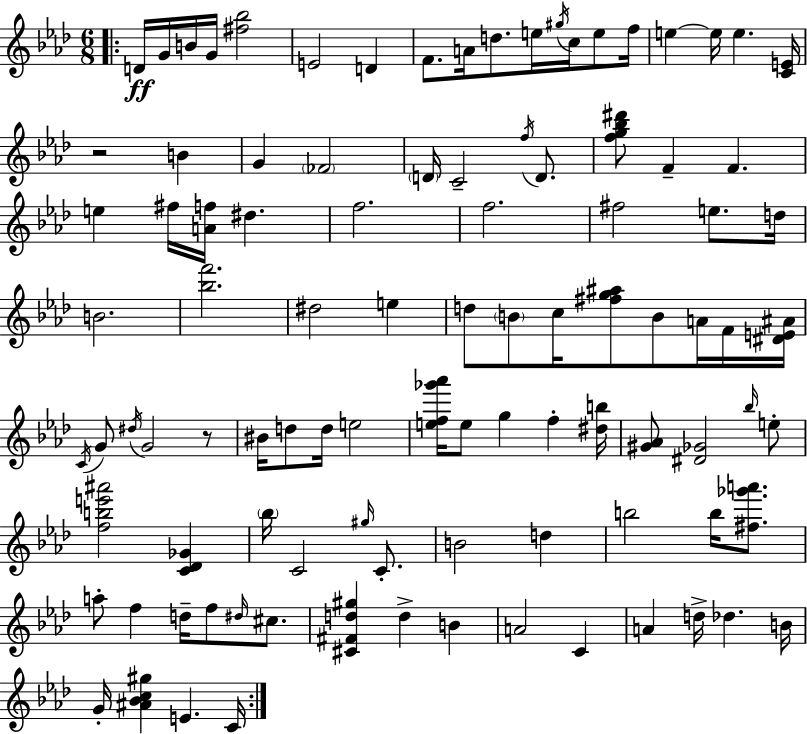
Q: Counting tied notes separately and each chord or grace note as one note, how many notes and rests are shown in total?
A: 99